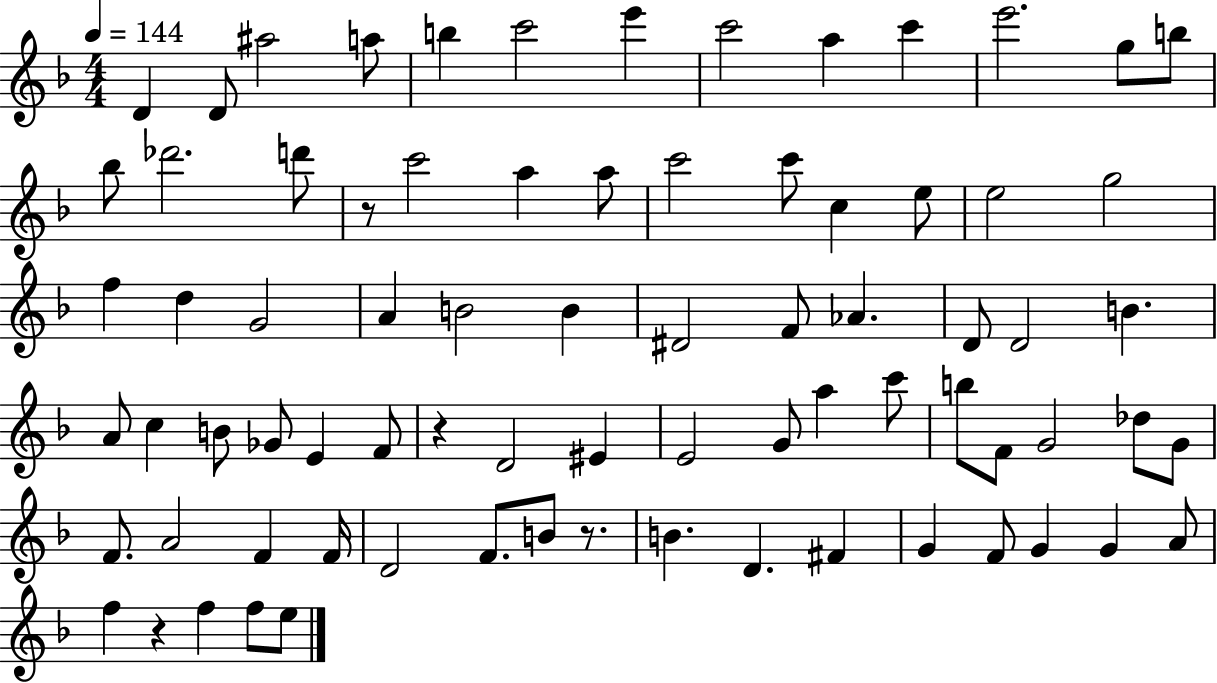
D4/q D4/e A#5/h A5/e B5/q C6/h E6/q C6/h A5/q C6/q E6/h. G5/e B5/e Bb5/e Db6/h. D6/e R/e C6/h A5/q A5/e C6/h C6/e C5/q E5/e E5/h G5/h F5/q D5/q G4/h A4/q B4/h B4/q D#4/h F4/e Ab4/q. D4/e D4/h B4/q. A4/e C5/q B4/e Gb4/e E4/q F4/e R/q D4/h E#4/q E4/h G4/e A5/q C6/e B5/e F4/e G4/h Db5/e G4/e F4/e. A4/h F4/q F4/s D4/h F4/e. B4/e R/e. B4/q. D4/q. F#4/q G4/q F4/e G4/q G4/q A4/e F5/q R/q F5/q F5/e E5/e